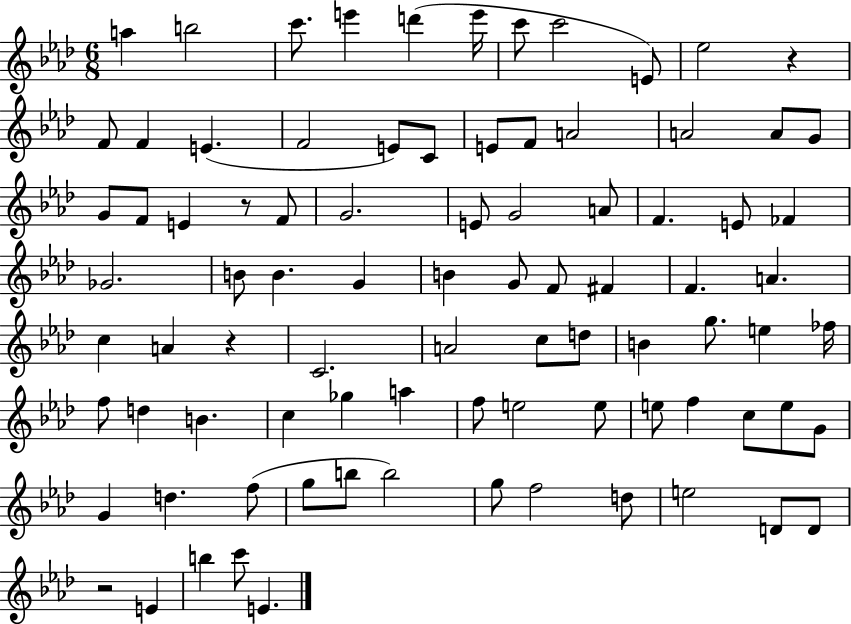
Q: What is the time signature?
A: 6/8